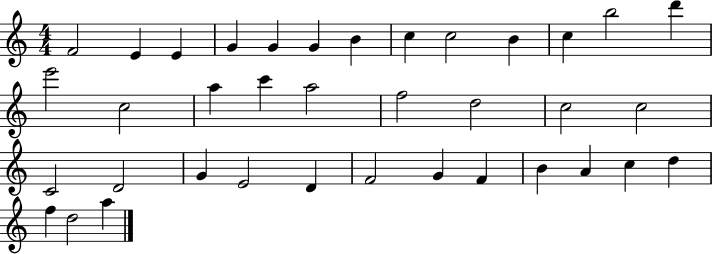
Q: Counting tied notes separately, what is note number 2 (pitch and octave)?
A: E4